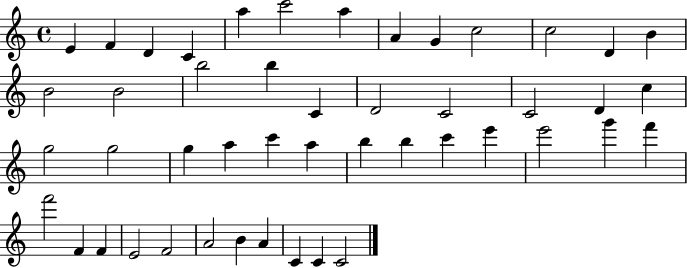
{
  \clef treble
  \time 4/4
  \defaultTimeSignature
  \key c \major
  e'4 f'4 d'4 c'4 | a''4 c'''2 a''4 | a'4 g'4 c''2 | c''2 d'4 b'4 | \break b'2 b'2 | b''2 b''4 c'4 | d'2 c'2 | c'2 d'4 c''4 | \break g''2 g''2 | g''4 a''4 c'''4 a''4 | b''4 b''4 c'''4 e'''4 | e'''2 g'''4 f'''4 | \break f'''2 f'4 f'4 | e'2 f'2 | a'2 b'4 a'4 | c'4 c'4 c'2 | \break \bar "|."
}